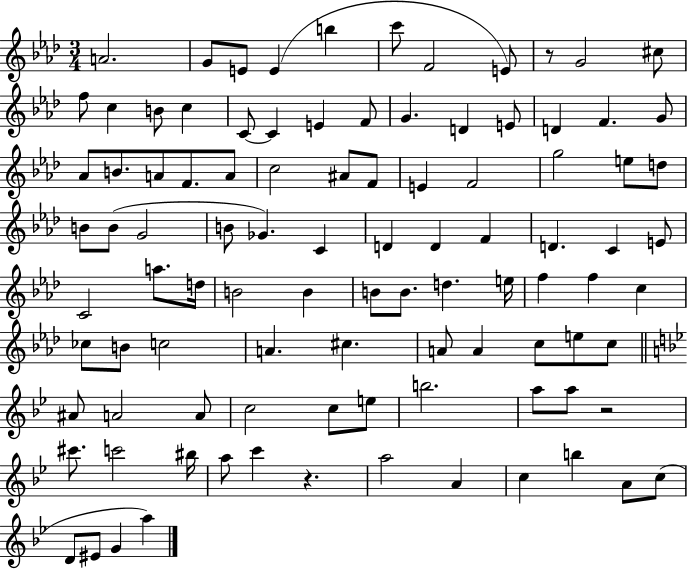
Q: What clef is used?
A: treble